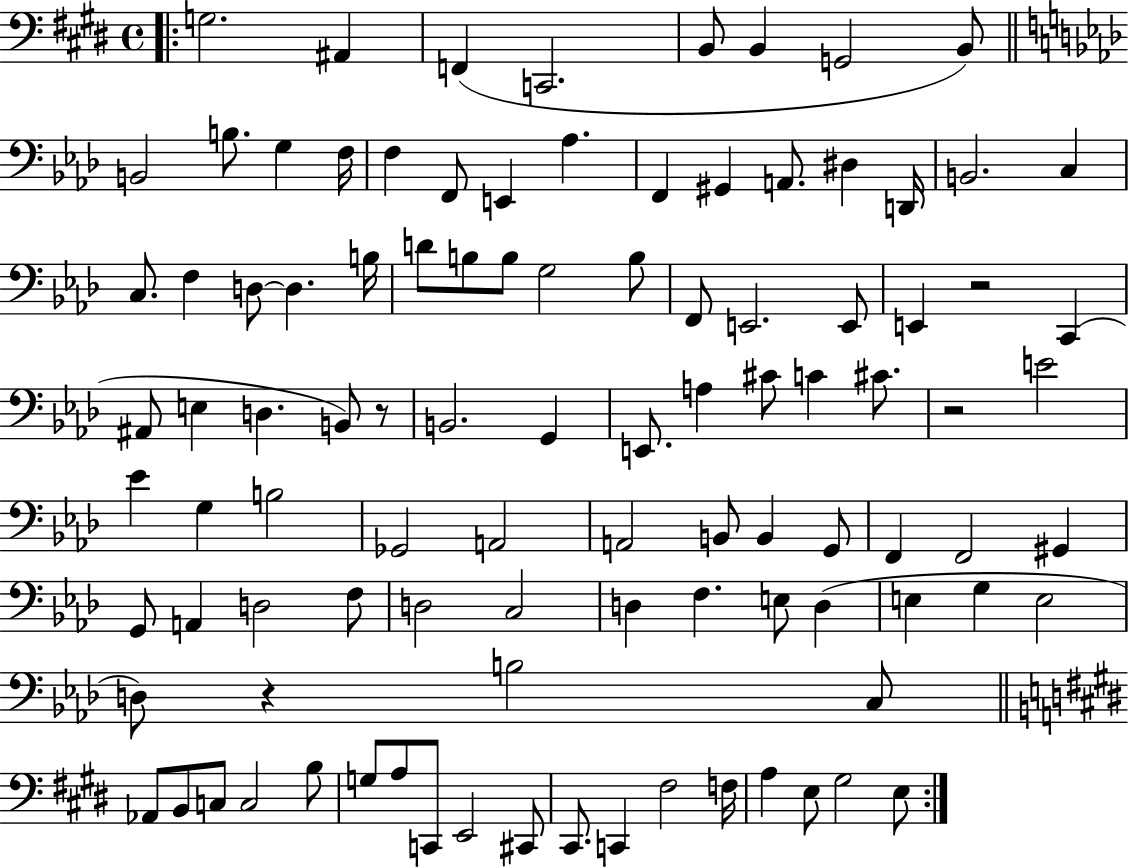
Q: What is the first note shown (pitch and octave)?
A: G3